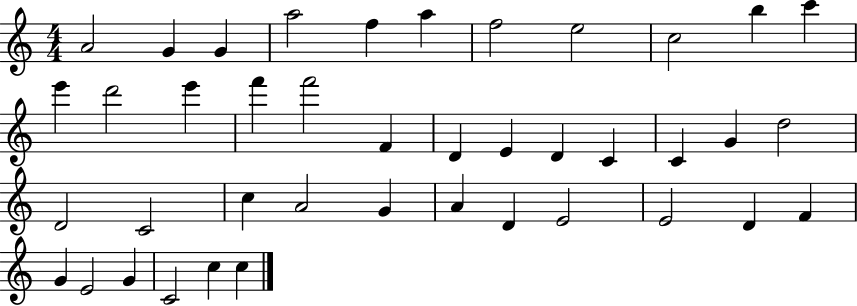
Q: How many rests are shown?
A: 0